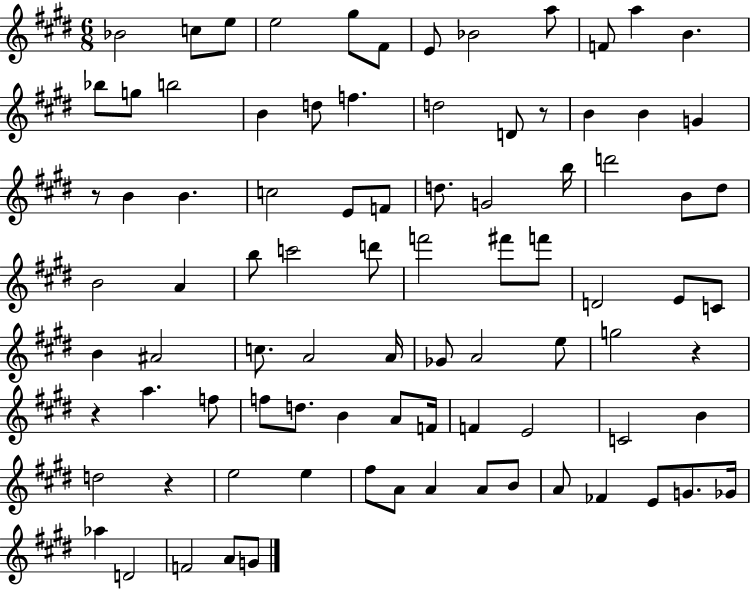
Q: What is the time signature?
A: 6/8